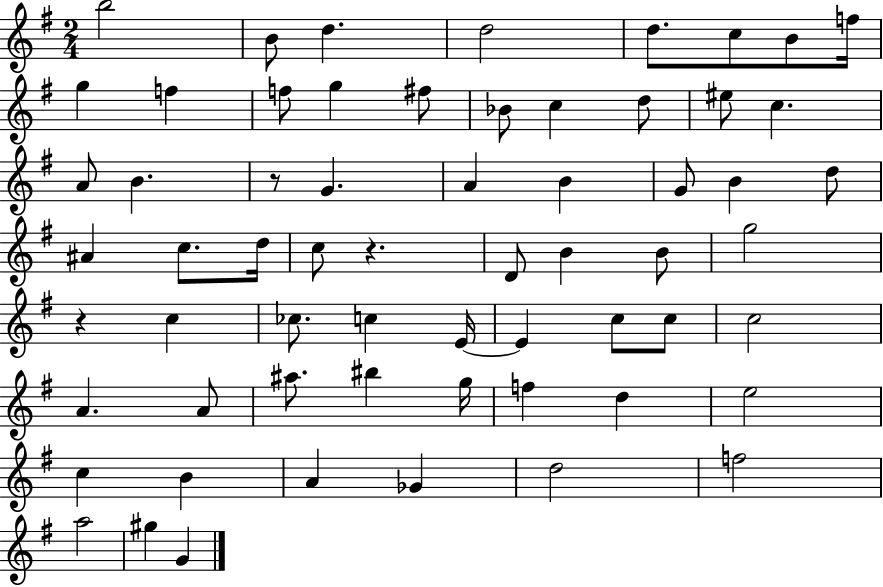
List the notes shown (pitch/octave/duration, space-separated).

B5/h B4/e D5/q. D5/h D5/e. C5/e B4/e F5/s G5/q F5/q F5/e G5/q F#5/e Bb4/e C5/q D5/e E#5/e C5/q. A4/e B4/q. R/e G4/q. A4/q B4/q G4/e B4/q D5/e A#4/q C5/e. D5/s C5/e R/q. D4/e B4/q B4/e G5/h R/q C5/q Cb5/e. C5/q E4/s E4/q C5/e C5/e C5/h A4/q. A4/e A#5/e. B#5/q G5/s F5/q D5/q E5/h C5/q B4/q A4/q Gb4/q D5/h F5/h A5/h G#5/q G4/q